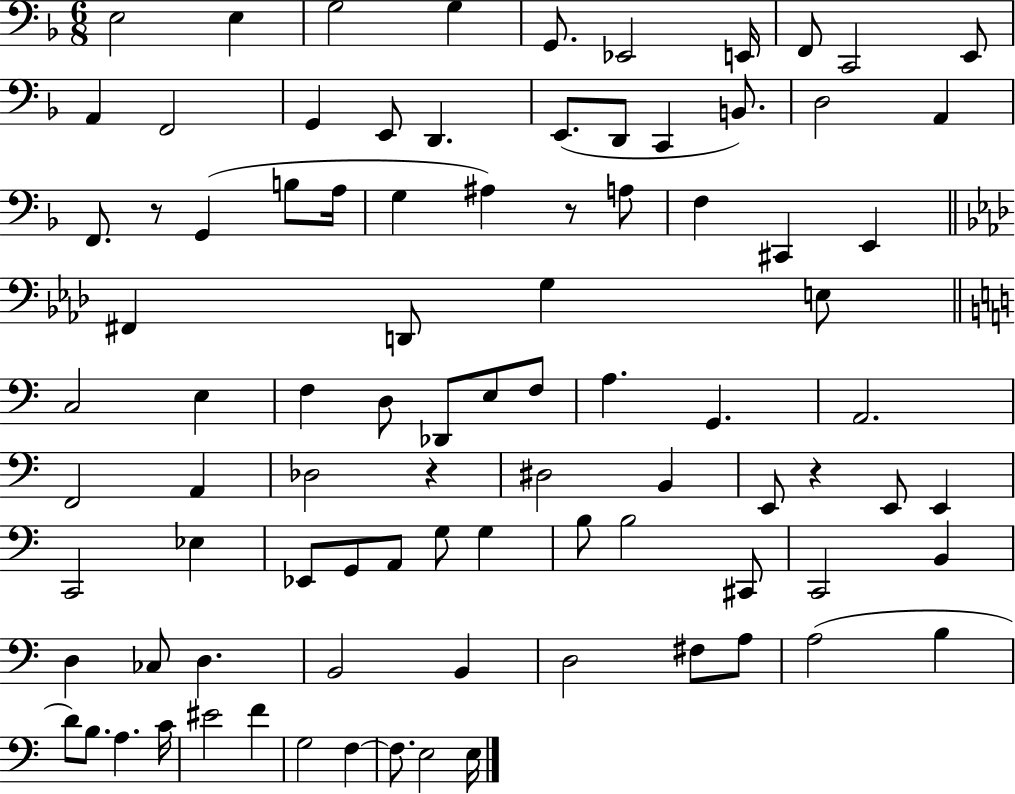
{
  \clef bass
  \numericTimeSignature
  \time 6/8
  \key f \major
  e2 e4 | g2 g4 | g,8. ees,2 e,16 | f,8 c,2 e,8 | \break a,4 f,2 | g,4 e,8 d,4. | e,8.( d,8 c,4 b,8.) | d2 a,4 | \break f,8. r8 g,4( b8 a16 | g4 ais4) r8 a8 | f4 cis,4 e,4 | \bar "||" \break \key aes \major fis,4 d,8 g4 e8 | \bar "||" \break \key c \major c2 e4 | f4 d8 des,8 e8 f8 | a4. g,4. | a,2. | \break f,2 a,4 | des2 r4 | dis2 b,4 | e,8 r4 e,8 e,4 | \break c,2 ees4 | ees,8 g,8 a,8 g8 g4 | b8 b2 cis,8 | c,2 b,4 | \break d4 ces8 d4. | b,2 b,4 | d2 fis8 a8 | a2( b4 | \break d'8) b8. a4. c'16 | eis'2 f'4 | g2 f4~ | f8. e2 e16 | \break \bar "|."
}